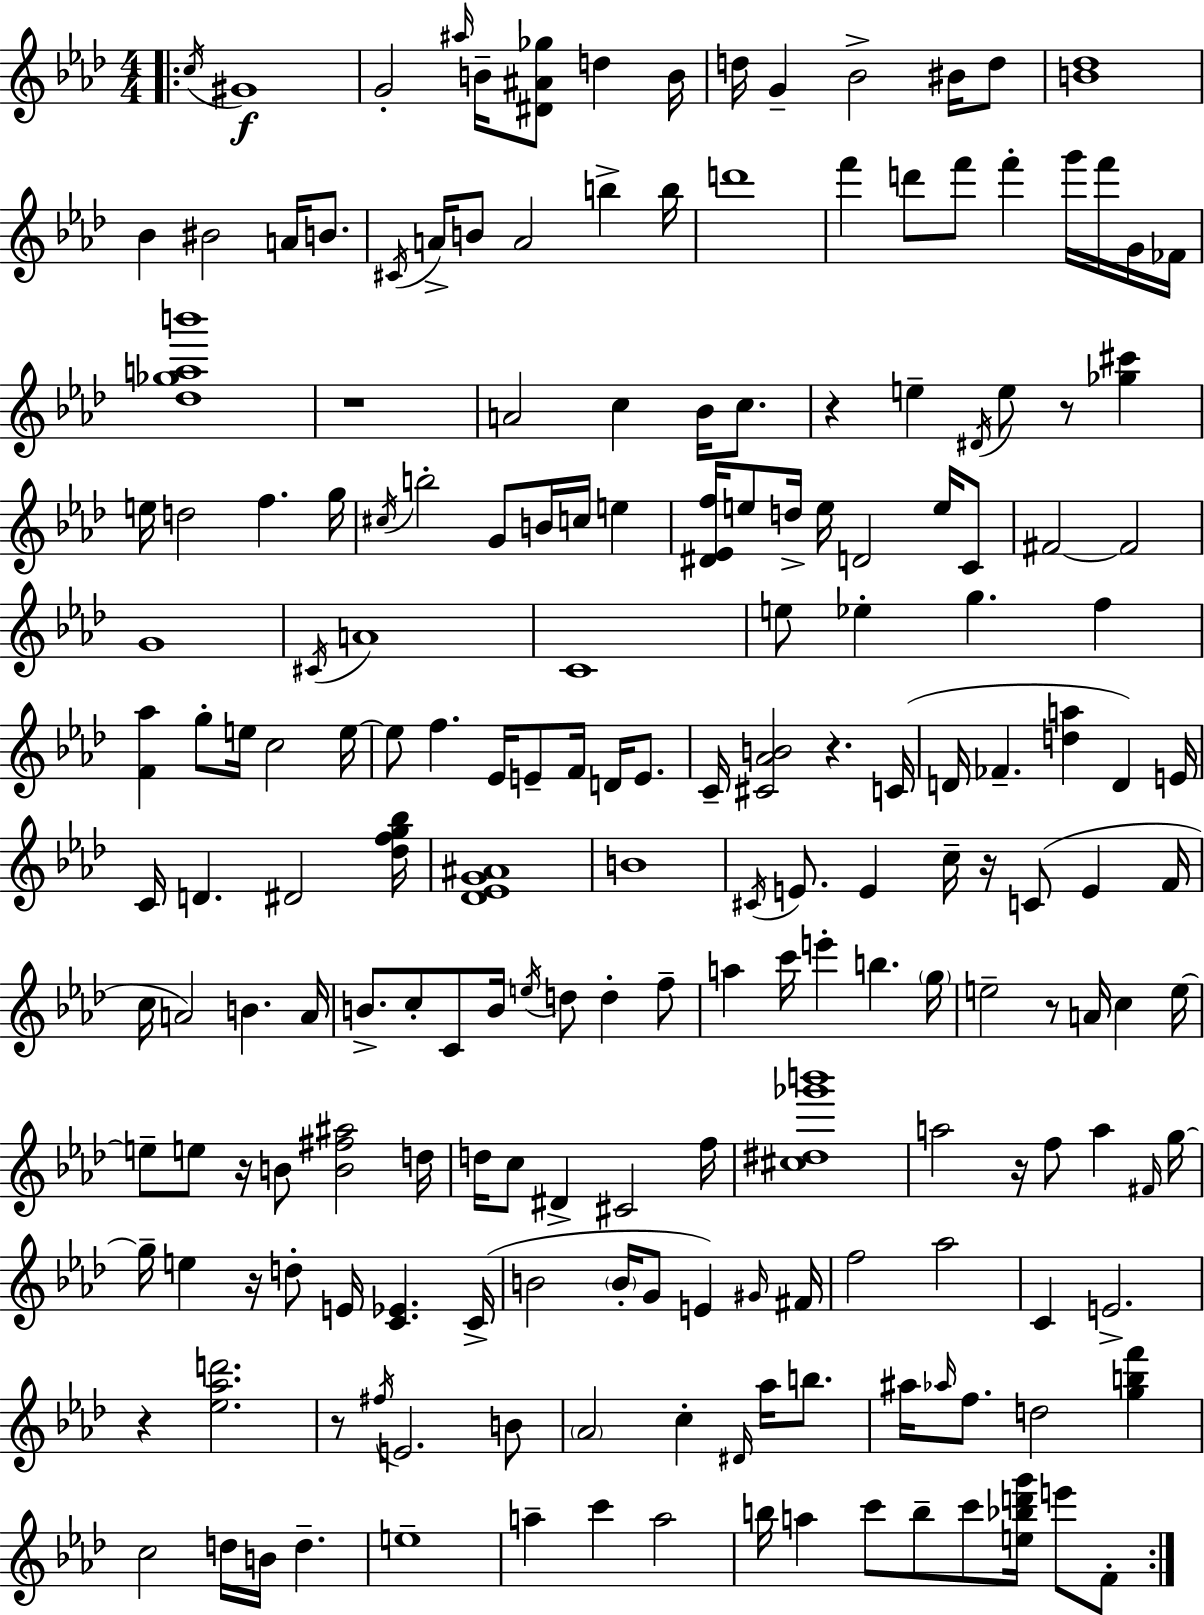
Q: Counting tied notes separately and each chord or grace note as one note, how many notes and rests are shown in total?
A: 196